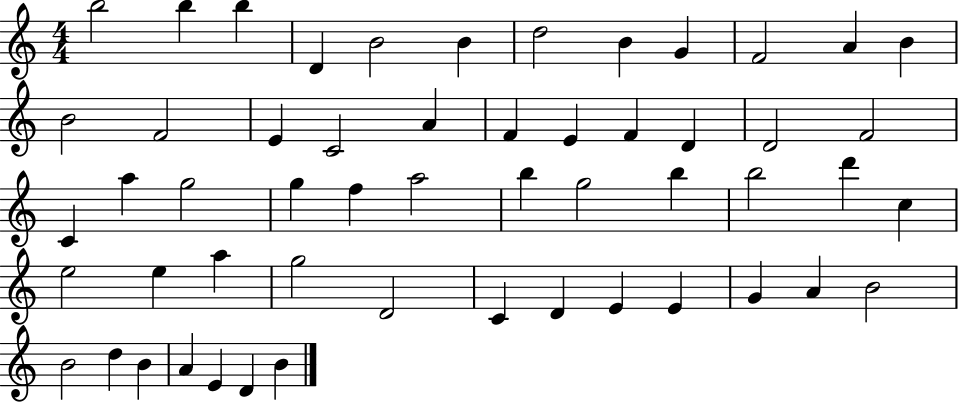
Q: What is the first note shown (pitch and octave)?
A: B5